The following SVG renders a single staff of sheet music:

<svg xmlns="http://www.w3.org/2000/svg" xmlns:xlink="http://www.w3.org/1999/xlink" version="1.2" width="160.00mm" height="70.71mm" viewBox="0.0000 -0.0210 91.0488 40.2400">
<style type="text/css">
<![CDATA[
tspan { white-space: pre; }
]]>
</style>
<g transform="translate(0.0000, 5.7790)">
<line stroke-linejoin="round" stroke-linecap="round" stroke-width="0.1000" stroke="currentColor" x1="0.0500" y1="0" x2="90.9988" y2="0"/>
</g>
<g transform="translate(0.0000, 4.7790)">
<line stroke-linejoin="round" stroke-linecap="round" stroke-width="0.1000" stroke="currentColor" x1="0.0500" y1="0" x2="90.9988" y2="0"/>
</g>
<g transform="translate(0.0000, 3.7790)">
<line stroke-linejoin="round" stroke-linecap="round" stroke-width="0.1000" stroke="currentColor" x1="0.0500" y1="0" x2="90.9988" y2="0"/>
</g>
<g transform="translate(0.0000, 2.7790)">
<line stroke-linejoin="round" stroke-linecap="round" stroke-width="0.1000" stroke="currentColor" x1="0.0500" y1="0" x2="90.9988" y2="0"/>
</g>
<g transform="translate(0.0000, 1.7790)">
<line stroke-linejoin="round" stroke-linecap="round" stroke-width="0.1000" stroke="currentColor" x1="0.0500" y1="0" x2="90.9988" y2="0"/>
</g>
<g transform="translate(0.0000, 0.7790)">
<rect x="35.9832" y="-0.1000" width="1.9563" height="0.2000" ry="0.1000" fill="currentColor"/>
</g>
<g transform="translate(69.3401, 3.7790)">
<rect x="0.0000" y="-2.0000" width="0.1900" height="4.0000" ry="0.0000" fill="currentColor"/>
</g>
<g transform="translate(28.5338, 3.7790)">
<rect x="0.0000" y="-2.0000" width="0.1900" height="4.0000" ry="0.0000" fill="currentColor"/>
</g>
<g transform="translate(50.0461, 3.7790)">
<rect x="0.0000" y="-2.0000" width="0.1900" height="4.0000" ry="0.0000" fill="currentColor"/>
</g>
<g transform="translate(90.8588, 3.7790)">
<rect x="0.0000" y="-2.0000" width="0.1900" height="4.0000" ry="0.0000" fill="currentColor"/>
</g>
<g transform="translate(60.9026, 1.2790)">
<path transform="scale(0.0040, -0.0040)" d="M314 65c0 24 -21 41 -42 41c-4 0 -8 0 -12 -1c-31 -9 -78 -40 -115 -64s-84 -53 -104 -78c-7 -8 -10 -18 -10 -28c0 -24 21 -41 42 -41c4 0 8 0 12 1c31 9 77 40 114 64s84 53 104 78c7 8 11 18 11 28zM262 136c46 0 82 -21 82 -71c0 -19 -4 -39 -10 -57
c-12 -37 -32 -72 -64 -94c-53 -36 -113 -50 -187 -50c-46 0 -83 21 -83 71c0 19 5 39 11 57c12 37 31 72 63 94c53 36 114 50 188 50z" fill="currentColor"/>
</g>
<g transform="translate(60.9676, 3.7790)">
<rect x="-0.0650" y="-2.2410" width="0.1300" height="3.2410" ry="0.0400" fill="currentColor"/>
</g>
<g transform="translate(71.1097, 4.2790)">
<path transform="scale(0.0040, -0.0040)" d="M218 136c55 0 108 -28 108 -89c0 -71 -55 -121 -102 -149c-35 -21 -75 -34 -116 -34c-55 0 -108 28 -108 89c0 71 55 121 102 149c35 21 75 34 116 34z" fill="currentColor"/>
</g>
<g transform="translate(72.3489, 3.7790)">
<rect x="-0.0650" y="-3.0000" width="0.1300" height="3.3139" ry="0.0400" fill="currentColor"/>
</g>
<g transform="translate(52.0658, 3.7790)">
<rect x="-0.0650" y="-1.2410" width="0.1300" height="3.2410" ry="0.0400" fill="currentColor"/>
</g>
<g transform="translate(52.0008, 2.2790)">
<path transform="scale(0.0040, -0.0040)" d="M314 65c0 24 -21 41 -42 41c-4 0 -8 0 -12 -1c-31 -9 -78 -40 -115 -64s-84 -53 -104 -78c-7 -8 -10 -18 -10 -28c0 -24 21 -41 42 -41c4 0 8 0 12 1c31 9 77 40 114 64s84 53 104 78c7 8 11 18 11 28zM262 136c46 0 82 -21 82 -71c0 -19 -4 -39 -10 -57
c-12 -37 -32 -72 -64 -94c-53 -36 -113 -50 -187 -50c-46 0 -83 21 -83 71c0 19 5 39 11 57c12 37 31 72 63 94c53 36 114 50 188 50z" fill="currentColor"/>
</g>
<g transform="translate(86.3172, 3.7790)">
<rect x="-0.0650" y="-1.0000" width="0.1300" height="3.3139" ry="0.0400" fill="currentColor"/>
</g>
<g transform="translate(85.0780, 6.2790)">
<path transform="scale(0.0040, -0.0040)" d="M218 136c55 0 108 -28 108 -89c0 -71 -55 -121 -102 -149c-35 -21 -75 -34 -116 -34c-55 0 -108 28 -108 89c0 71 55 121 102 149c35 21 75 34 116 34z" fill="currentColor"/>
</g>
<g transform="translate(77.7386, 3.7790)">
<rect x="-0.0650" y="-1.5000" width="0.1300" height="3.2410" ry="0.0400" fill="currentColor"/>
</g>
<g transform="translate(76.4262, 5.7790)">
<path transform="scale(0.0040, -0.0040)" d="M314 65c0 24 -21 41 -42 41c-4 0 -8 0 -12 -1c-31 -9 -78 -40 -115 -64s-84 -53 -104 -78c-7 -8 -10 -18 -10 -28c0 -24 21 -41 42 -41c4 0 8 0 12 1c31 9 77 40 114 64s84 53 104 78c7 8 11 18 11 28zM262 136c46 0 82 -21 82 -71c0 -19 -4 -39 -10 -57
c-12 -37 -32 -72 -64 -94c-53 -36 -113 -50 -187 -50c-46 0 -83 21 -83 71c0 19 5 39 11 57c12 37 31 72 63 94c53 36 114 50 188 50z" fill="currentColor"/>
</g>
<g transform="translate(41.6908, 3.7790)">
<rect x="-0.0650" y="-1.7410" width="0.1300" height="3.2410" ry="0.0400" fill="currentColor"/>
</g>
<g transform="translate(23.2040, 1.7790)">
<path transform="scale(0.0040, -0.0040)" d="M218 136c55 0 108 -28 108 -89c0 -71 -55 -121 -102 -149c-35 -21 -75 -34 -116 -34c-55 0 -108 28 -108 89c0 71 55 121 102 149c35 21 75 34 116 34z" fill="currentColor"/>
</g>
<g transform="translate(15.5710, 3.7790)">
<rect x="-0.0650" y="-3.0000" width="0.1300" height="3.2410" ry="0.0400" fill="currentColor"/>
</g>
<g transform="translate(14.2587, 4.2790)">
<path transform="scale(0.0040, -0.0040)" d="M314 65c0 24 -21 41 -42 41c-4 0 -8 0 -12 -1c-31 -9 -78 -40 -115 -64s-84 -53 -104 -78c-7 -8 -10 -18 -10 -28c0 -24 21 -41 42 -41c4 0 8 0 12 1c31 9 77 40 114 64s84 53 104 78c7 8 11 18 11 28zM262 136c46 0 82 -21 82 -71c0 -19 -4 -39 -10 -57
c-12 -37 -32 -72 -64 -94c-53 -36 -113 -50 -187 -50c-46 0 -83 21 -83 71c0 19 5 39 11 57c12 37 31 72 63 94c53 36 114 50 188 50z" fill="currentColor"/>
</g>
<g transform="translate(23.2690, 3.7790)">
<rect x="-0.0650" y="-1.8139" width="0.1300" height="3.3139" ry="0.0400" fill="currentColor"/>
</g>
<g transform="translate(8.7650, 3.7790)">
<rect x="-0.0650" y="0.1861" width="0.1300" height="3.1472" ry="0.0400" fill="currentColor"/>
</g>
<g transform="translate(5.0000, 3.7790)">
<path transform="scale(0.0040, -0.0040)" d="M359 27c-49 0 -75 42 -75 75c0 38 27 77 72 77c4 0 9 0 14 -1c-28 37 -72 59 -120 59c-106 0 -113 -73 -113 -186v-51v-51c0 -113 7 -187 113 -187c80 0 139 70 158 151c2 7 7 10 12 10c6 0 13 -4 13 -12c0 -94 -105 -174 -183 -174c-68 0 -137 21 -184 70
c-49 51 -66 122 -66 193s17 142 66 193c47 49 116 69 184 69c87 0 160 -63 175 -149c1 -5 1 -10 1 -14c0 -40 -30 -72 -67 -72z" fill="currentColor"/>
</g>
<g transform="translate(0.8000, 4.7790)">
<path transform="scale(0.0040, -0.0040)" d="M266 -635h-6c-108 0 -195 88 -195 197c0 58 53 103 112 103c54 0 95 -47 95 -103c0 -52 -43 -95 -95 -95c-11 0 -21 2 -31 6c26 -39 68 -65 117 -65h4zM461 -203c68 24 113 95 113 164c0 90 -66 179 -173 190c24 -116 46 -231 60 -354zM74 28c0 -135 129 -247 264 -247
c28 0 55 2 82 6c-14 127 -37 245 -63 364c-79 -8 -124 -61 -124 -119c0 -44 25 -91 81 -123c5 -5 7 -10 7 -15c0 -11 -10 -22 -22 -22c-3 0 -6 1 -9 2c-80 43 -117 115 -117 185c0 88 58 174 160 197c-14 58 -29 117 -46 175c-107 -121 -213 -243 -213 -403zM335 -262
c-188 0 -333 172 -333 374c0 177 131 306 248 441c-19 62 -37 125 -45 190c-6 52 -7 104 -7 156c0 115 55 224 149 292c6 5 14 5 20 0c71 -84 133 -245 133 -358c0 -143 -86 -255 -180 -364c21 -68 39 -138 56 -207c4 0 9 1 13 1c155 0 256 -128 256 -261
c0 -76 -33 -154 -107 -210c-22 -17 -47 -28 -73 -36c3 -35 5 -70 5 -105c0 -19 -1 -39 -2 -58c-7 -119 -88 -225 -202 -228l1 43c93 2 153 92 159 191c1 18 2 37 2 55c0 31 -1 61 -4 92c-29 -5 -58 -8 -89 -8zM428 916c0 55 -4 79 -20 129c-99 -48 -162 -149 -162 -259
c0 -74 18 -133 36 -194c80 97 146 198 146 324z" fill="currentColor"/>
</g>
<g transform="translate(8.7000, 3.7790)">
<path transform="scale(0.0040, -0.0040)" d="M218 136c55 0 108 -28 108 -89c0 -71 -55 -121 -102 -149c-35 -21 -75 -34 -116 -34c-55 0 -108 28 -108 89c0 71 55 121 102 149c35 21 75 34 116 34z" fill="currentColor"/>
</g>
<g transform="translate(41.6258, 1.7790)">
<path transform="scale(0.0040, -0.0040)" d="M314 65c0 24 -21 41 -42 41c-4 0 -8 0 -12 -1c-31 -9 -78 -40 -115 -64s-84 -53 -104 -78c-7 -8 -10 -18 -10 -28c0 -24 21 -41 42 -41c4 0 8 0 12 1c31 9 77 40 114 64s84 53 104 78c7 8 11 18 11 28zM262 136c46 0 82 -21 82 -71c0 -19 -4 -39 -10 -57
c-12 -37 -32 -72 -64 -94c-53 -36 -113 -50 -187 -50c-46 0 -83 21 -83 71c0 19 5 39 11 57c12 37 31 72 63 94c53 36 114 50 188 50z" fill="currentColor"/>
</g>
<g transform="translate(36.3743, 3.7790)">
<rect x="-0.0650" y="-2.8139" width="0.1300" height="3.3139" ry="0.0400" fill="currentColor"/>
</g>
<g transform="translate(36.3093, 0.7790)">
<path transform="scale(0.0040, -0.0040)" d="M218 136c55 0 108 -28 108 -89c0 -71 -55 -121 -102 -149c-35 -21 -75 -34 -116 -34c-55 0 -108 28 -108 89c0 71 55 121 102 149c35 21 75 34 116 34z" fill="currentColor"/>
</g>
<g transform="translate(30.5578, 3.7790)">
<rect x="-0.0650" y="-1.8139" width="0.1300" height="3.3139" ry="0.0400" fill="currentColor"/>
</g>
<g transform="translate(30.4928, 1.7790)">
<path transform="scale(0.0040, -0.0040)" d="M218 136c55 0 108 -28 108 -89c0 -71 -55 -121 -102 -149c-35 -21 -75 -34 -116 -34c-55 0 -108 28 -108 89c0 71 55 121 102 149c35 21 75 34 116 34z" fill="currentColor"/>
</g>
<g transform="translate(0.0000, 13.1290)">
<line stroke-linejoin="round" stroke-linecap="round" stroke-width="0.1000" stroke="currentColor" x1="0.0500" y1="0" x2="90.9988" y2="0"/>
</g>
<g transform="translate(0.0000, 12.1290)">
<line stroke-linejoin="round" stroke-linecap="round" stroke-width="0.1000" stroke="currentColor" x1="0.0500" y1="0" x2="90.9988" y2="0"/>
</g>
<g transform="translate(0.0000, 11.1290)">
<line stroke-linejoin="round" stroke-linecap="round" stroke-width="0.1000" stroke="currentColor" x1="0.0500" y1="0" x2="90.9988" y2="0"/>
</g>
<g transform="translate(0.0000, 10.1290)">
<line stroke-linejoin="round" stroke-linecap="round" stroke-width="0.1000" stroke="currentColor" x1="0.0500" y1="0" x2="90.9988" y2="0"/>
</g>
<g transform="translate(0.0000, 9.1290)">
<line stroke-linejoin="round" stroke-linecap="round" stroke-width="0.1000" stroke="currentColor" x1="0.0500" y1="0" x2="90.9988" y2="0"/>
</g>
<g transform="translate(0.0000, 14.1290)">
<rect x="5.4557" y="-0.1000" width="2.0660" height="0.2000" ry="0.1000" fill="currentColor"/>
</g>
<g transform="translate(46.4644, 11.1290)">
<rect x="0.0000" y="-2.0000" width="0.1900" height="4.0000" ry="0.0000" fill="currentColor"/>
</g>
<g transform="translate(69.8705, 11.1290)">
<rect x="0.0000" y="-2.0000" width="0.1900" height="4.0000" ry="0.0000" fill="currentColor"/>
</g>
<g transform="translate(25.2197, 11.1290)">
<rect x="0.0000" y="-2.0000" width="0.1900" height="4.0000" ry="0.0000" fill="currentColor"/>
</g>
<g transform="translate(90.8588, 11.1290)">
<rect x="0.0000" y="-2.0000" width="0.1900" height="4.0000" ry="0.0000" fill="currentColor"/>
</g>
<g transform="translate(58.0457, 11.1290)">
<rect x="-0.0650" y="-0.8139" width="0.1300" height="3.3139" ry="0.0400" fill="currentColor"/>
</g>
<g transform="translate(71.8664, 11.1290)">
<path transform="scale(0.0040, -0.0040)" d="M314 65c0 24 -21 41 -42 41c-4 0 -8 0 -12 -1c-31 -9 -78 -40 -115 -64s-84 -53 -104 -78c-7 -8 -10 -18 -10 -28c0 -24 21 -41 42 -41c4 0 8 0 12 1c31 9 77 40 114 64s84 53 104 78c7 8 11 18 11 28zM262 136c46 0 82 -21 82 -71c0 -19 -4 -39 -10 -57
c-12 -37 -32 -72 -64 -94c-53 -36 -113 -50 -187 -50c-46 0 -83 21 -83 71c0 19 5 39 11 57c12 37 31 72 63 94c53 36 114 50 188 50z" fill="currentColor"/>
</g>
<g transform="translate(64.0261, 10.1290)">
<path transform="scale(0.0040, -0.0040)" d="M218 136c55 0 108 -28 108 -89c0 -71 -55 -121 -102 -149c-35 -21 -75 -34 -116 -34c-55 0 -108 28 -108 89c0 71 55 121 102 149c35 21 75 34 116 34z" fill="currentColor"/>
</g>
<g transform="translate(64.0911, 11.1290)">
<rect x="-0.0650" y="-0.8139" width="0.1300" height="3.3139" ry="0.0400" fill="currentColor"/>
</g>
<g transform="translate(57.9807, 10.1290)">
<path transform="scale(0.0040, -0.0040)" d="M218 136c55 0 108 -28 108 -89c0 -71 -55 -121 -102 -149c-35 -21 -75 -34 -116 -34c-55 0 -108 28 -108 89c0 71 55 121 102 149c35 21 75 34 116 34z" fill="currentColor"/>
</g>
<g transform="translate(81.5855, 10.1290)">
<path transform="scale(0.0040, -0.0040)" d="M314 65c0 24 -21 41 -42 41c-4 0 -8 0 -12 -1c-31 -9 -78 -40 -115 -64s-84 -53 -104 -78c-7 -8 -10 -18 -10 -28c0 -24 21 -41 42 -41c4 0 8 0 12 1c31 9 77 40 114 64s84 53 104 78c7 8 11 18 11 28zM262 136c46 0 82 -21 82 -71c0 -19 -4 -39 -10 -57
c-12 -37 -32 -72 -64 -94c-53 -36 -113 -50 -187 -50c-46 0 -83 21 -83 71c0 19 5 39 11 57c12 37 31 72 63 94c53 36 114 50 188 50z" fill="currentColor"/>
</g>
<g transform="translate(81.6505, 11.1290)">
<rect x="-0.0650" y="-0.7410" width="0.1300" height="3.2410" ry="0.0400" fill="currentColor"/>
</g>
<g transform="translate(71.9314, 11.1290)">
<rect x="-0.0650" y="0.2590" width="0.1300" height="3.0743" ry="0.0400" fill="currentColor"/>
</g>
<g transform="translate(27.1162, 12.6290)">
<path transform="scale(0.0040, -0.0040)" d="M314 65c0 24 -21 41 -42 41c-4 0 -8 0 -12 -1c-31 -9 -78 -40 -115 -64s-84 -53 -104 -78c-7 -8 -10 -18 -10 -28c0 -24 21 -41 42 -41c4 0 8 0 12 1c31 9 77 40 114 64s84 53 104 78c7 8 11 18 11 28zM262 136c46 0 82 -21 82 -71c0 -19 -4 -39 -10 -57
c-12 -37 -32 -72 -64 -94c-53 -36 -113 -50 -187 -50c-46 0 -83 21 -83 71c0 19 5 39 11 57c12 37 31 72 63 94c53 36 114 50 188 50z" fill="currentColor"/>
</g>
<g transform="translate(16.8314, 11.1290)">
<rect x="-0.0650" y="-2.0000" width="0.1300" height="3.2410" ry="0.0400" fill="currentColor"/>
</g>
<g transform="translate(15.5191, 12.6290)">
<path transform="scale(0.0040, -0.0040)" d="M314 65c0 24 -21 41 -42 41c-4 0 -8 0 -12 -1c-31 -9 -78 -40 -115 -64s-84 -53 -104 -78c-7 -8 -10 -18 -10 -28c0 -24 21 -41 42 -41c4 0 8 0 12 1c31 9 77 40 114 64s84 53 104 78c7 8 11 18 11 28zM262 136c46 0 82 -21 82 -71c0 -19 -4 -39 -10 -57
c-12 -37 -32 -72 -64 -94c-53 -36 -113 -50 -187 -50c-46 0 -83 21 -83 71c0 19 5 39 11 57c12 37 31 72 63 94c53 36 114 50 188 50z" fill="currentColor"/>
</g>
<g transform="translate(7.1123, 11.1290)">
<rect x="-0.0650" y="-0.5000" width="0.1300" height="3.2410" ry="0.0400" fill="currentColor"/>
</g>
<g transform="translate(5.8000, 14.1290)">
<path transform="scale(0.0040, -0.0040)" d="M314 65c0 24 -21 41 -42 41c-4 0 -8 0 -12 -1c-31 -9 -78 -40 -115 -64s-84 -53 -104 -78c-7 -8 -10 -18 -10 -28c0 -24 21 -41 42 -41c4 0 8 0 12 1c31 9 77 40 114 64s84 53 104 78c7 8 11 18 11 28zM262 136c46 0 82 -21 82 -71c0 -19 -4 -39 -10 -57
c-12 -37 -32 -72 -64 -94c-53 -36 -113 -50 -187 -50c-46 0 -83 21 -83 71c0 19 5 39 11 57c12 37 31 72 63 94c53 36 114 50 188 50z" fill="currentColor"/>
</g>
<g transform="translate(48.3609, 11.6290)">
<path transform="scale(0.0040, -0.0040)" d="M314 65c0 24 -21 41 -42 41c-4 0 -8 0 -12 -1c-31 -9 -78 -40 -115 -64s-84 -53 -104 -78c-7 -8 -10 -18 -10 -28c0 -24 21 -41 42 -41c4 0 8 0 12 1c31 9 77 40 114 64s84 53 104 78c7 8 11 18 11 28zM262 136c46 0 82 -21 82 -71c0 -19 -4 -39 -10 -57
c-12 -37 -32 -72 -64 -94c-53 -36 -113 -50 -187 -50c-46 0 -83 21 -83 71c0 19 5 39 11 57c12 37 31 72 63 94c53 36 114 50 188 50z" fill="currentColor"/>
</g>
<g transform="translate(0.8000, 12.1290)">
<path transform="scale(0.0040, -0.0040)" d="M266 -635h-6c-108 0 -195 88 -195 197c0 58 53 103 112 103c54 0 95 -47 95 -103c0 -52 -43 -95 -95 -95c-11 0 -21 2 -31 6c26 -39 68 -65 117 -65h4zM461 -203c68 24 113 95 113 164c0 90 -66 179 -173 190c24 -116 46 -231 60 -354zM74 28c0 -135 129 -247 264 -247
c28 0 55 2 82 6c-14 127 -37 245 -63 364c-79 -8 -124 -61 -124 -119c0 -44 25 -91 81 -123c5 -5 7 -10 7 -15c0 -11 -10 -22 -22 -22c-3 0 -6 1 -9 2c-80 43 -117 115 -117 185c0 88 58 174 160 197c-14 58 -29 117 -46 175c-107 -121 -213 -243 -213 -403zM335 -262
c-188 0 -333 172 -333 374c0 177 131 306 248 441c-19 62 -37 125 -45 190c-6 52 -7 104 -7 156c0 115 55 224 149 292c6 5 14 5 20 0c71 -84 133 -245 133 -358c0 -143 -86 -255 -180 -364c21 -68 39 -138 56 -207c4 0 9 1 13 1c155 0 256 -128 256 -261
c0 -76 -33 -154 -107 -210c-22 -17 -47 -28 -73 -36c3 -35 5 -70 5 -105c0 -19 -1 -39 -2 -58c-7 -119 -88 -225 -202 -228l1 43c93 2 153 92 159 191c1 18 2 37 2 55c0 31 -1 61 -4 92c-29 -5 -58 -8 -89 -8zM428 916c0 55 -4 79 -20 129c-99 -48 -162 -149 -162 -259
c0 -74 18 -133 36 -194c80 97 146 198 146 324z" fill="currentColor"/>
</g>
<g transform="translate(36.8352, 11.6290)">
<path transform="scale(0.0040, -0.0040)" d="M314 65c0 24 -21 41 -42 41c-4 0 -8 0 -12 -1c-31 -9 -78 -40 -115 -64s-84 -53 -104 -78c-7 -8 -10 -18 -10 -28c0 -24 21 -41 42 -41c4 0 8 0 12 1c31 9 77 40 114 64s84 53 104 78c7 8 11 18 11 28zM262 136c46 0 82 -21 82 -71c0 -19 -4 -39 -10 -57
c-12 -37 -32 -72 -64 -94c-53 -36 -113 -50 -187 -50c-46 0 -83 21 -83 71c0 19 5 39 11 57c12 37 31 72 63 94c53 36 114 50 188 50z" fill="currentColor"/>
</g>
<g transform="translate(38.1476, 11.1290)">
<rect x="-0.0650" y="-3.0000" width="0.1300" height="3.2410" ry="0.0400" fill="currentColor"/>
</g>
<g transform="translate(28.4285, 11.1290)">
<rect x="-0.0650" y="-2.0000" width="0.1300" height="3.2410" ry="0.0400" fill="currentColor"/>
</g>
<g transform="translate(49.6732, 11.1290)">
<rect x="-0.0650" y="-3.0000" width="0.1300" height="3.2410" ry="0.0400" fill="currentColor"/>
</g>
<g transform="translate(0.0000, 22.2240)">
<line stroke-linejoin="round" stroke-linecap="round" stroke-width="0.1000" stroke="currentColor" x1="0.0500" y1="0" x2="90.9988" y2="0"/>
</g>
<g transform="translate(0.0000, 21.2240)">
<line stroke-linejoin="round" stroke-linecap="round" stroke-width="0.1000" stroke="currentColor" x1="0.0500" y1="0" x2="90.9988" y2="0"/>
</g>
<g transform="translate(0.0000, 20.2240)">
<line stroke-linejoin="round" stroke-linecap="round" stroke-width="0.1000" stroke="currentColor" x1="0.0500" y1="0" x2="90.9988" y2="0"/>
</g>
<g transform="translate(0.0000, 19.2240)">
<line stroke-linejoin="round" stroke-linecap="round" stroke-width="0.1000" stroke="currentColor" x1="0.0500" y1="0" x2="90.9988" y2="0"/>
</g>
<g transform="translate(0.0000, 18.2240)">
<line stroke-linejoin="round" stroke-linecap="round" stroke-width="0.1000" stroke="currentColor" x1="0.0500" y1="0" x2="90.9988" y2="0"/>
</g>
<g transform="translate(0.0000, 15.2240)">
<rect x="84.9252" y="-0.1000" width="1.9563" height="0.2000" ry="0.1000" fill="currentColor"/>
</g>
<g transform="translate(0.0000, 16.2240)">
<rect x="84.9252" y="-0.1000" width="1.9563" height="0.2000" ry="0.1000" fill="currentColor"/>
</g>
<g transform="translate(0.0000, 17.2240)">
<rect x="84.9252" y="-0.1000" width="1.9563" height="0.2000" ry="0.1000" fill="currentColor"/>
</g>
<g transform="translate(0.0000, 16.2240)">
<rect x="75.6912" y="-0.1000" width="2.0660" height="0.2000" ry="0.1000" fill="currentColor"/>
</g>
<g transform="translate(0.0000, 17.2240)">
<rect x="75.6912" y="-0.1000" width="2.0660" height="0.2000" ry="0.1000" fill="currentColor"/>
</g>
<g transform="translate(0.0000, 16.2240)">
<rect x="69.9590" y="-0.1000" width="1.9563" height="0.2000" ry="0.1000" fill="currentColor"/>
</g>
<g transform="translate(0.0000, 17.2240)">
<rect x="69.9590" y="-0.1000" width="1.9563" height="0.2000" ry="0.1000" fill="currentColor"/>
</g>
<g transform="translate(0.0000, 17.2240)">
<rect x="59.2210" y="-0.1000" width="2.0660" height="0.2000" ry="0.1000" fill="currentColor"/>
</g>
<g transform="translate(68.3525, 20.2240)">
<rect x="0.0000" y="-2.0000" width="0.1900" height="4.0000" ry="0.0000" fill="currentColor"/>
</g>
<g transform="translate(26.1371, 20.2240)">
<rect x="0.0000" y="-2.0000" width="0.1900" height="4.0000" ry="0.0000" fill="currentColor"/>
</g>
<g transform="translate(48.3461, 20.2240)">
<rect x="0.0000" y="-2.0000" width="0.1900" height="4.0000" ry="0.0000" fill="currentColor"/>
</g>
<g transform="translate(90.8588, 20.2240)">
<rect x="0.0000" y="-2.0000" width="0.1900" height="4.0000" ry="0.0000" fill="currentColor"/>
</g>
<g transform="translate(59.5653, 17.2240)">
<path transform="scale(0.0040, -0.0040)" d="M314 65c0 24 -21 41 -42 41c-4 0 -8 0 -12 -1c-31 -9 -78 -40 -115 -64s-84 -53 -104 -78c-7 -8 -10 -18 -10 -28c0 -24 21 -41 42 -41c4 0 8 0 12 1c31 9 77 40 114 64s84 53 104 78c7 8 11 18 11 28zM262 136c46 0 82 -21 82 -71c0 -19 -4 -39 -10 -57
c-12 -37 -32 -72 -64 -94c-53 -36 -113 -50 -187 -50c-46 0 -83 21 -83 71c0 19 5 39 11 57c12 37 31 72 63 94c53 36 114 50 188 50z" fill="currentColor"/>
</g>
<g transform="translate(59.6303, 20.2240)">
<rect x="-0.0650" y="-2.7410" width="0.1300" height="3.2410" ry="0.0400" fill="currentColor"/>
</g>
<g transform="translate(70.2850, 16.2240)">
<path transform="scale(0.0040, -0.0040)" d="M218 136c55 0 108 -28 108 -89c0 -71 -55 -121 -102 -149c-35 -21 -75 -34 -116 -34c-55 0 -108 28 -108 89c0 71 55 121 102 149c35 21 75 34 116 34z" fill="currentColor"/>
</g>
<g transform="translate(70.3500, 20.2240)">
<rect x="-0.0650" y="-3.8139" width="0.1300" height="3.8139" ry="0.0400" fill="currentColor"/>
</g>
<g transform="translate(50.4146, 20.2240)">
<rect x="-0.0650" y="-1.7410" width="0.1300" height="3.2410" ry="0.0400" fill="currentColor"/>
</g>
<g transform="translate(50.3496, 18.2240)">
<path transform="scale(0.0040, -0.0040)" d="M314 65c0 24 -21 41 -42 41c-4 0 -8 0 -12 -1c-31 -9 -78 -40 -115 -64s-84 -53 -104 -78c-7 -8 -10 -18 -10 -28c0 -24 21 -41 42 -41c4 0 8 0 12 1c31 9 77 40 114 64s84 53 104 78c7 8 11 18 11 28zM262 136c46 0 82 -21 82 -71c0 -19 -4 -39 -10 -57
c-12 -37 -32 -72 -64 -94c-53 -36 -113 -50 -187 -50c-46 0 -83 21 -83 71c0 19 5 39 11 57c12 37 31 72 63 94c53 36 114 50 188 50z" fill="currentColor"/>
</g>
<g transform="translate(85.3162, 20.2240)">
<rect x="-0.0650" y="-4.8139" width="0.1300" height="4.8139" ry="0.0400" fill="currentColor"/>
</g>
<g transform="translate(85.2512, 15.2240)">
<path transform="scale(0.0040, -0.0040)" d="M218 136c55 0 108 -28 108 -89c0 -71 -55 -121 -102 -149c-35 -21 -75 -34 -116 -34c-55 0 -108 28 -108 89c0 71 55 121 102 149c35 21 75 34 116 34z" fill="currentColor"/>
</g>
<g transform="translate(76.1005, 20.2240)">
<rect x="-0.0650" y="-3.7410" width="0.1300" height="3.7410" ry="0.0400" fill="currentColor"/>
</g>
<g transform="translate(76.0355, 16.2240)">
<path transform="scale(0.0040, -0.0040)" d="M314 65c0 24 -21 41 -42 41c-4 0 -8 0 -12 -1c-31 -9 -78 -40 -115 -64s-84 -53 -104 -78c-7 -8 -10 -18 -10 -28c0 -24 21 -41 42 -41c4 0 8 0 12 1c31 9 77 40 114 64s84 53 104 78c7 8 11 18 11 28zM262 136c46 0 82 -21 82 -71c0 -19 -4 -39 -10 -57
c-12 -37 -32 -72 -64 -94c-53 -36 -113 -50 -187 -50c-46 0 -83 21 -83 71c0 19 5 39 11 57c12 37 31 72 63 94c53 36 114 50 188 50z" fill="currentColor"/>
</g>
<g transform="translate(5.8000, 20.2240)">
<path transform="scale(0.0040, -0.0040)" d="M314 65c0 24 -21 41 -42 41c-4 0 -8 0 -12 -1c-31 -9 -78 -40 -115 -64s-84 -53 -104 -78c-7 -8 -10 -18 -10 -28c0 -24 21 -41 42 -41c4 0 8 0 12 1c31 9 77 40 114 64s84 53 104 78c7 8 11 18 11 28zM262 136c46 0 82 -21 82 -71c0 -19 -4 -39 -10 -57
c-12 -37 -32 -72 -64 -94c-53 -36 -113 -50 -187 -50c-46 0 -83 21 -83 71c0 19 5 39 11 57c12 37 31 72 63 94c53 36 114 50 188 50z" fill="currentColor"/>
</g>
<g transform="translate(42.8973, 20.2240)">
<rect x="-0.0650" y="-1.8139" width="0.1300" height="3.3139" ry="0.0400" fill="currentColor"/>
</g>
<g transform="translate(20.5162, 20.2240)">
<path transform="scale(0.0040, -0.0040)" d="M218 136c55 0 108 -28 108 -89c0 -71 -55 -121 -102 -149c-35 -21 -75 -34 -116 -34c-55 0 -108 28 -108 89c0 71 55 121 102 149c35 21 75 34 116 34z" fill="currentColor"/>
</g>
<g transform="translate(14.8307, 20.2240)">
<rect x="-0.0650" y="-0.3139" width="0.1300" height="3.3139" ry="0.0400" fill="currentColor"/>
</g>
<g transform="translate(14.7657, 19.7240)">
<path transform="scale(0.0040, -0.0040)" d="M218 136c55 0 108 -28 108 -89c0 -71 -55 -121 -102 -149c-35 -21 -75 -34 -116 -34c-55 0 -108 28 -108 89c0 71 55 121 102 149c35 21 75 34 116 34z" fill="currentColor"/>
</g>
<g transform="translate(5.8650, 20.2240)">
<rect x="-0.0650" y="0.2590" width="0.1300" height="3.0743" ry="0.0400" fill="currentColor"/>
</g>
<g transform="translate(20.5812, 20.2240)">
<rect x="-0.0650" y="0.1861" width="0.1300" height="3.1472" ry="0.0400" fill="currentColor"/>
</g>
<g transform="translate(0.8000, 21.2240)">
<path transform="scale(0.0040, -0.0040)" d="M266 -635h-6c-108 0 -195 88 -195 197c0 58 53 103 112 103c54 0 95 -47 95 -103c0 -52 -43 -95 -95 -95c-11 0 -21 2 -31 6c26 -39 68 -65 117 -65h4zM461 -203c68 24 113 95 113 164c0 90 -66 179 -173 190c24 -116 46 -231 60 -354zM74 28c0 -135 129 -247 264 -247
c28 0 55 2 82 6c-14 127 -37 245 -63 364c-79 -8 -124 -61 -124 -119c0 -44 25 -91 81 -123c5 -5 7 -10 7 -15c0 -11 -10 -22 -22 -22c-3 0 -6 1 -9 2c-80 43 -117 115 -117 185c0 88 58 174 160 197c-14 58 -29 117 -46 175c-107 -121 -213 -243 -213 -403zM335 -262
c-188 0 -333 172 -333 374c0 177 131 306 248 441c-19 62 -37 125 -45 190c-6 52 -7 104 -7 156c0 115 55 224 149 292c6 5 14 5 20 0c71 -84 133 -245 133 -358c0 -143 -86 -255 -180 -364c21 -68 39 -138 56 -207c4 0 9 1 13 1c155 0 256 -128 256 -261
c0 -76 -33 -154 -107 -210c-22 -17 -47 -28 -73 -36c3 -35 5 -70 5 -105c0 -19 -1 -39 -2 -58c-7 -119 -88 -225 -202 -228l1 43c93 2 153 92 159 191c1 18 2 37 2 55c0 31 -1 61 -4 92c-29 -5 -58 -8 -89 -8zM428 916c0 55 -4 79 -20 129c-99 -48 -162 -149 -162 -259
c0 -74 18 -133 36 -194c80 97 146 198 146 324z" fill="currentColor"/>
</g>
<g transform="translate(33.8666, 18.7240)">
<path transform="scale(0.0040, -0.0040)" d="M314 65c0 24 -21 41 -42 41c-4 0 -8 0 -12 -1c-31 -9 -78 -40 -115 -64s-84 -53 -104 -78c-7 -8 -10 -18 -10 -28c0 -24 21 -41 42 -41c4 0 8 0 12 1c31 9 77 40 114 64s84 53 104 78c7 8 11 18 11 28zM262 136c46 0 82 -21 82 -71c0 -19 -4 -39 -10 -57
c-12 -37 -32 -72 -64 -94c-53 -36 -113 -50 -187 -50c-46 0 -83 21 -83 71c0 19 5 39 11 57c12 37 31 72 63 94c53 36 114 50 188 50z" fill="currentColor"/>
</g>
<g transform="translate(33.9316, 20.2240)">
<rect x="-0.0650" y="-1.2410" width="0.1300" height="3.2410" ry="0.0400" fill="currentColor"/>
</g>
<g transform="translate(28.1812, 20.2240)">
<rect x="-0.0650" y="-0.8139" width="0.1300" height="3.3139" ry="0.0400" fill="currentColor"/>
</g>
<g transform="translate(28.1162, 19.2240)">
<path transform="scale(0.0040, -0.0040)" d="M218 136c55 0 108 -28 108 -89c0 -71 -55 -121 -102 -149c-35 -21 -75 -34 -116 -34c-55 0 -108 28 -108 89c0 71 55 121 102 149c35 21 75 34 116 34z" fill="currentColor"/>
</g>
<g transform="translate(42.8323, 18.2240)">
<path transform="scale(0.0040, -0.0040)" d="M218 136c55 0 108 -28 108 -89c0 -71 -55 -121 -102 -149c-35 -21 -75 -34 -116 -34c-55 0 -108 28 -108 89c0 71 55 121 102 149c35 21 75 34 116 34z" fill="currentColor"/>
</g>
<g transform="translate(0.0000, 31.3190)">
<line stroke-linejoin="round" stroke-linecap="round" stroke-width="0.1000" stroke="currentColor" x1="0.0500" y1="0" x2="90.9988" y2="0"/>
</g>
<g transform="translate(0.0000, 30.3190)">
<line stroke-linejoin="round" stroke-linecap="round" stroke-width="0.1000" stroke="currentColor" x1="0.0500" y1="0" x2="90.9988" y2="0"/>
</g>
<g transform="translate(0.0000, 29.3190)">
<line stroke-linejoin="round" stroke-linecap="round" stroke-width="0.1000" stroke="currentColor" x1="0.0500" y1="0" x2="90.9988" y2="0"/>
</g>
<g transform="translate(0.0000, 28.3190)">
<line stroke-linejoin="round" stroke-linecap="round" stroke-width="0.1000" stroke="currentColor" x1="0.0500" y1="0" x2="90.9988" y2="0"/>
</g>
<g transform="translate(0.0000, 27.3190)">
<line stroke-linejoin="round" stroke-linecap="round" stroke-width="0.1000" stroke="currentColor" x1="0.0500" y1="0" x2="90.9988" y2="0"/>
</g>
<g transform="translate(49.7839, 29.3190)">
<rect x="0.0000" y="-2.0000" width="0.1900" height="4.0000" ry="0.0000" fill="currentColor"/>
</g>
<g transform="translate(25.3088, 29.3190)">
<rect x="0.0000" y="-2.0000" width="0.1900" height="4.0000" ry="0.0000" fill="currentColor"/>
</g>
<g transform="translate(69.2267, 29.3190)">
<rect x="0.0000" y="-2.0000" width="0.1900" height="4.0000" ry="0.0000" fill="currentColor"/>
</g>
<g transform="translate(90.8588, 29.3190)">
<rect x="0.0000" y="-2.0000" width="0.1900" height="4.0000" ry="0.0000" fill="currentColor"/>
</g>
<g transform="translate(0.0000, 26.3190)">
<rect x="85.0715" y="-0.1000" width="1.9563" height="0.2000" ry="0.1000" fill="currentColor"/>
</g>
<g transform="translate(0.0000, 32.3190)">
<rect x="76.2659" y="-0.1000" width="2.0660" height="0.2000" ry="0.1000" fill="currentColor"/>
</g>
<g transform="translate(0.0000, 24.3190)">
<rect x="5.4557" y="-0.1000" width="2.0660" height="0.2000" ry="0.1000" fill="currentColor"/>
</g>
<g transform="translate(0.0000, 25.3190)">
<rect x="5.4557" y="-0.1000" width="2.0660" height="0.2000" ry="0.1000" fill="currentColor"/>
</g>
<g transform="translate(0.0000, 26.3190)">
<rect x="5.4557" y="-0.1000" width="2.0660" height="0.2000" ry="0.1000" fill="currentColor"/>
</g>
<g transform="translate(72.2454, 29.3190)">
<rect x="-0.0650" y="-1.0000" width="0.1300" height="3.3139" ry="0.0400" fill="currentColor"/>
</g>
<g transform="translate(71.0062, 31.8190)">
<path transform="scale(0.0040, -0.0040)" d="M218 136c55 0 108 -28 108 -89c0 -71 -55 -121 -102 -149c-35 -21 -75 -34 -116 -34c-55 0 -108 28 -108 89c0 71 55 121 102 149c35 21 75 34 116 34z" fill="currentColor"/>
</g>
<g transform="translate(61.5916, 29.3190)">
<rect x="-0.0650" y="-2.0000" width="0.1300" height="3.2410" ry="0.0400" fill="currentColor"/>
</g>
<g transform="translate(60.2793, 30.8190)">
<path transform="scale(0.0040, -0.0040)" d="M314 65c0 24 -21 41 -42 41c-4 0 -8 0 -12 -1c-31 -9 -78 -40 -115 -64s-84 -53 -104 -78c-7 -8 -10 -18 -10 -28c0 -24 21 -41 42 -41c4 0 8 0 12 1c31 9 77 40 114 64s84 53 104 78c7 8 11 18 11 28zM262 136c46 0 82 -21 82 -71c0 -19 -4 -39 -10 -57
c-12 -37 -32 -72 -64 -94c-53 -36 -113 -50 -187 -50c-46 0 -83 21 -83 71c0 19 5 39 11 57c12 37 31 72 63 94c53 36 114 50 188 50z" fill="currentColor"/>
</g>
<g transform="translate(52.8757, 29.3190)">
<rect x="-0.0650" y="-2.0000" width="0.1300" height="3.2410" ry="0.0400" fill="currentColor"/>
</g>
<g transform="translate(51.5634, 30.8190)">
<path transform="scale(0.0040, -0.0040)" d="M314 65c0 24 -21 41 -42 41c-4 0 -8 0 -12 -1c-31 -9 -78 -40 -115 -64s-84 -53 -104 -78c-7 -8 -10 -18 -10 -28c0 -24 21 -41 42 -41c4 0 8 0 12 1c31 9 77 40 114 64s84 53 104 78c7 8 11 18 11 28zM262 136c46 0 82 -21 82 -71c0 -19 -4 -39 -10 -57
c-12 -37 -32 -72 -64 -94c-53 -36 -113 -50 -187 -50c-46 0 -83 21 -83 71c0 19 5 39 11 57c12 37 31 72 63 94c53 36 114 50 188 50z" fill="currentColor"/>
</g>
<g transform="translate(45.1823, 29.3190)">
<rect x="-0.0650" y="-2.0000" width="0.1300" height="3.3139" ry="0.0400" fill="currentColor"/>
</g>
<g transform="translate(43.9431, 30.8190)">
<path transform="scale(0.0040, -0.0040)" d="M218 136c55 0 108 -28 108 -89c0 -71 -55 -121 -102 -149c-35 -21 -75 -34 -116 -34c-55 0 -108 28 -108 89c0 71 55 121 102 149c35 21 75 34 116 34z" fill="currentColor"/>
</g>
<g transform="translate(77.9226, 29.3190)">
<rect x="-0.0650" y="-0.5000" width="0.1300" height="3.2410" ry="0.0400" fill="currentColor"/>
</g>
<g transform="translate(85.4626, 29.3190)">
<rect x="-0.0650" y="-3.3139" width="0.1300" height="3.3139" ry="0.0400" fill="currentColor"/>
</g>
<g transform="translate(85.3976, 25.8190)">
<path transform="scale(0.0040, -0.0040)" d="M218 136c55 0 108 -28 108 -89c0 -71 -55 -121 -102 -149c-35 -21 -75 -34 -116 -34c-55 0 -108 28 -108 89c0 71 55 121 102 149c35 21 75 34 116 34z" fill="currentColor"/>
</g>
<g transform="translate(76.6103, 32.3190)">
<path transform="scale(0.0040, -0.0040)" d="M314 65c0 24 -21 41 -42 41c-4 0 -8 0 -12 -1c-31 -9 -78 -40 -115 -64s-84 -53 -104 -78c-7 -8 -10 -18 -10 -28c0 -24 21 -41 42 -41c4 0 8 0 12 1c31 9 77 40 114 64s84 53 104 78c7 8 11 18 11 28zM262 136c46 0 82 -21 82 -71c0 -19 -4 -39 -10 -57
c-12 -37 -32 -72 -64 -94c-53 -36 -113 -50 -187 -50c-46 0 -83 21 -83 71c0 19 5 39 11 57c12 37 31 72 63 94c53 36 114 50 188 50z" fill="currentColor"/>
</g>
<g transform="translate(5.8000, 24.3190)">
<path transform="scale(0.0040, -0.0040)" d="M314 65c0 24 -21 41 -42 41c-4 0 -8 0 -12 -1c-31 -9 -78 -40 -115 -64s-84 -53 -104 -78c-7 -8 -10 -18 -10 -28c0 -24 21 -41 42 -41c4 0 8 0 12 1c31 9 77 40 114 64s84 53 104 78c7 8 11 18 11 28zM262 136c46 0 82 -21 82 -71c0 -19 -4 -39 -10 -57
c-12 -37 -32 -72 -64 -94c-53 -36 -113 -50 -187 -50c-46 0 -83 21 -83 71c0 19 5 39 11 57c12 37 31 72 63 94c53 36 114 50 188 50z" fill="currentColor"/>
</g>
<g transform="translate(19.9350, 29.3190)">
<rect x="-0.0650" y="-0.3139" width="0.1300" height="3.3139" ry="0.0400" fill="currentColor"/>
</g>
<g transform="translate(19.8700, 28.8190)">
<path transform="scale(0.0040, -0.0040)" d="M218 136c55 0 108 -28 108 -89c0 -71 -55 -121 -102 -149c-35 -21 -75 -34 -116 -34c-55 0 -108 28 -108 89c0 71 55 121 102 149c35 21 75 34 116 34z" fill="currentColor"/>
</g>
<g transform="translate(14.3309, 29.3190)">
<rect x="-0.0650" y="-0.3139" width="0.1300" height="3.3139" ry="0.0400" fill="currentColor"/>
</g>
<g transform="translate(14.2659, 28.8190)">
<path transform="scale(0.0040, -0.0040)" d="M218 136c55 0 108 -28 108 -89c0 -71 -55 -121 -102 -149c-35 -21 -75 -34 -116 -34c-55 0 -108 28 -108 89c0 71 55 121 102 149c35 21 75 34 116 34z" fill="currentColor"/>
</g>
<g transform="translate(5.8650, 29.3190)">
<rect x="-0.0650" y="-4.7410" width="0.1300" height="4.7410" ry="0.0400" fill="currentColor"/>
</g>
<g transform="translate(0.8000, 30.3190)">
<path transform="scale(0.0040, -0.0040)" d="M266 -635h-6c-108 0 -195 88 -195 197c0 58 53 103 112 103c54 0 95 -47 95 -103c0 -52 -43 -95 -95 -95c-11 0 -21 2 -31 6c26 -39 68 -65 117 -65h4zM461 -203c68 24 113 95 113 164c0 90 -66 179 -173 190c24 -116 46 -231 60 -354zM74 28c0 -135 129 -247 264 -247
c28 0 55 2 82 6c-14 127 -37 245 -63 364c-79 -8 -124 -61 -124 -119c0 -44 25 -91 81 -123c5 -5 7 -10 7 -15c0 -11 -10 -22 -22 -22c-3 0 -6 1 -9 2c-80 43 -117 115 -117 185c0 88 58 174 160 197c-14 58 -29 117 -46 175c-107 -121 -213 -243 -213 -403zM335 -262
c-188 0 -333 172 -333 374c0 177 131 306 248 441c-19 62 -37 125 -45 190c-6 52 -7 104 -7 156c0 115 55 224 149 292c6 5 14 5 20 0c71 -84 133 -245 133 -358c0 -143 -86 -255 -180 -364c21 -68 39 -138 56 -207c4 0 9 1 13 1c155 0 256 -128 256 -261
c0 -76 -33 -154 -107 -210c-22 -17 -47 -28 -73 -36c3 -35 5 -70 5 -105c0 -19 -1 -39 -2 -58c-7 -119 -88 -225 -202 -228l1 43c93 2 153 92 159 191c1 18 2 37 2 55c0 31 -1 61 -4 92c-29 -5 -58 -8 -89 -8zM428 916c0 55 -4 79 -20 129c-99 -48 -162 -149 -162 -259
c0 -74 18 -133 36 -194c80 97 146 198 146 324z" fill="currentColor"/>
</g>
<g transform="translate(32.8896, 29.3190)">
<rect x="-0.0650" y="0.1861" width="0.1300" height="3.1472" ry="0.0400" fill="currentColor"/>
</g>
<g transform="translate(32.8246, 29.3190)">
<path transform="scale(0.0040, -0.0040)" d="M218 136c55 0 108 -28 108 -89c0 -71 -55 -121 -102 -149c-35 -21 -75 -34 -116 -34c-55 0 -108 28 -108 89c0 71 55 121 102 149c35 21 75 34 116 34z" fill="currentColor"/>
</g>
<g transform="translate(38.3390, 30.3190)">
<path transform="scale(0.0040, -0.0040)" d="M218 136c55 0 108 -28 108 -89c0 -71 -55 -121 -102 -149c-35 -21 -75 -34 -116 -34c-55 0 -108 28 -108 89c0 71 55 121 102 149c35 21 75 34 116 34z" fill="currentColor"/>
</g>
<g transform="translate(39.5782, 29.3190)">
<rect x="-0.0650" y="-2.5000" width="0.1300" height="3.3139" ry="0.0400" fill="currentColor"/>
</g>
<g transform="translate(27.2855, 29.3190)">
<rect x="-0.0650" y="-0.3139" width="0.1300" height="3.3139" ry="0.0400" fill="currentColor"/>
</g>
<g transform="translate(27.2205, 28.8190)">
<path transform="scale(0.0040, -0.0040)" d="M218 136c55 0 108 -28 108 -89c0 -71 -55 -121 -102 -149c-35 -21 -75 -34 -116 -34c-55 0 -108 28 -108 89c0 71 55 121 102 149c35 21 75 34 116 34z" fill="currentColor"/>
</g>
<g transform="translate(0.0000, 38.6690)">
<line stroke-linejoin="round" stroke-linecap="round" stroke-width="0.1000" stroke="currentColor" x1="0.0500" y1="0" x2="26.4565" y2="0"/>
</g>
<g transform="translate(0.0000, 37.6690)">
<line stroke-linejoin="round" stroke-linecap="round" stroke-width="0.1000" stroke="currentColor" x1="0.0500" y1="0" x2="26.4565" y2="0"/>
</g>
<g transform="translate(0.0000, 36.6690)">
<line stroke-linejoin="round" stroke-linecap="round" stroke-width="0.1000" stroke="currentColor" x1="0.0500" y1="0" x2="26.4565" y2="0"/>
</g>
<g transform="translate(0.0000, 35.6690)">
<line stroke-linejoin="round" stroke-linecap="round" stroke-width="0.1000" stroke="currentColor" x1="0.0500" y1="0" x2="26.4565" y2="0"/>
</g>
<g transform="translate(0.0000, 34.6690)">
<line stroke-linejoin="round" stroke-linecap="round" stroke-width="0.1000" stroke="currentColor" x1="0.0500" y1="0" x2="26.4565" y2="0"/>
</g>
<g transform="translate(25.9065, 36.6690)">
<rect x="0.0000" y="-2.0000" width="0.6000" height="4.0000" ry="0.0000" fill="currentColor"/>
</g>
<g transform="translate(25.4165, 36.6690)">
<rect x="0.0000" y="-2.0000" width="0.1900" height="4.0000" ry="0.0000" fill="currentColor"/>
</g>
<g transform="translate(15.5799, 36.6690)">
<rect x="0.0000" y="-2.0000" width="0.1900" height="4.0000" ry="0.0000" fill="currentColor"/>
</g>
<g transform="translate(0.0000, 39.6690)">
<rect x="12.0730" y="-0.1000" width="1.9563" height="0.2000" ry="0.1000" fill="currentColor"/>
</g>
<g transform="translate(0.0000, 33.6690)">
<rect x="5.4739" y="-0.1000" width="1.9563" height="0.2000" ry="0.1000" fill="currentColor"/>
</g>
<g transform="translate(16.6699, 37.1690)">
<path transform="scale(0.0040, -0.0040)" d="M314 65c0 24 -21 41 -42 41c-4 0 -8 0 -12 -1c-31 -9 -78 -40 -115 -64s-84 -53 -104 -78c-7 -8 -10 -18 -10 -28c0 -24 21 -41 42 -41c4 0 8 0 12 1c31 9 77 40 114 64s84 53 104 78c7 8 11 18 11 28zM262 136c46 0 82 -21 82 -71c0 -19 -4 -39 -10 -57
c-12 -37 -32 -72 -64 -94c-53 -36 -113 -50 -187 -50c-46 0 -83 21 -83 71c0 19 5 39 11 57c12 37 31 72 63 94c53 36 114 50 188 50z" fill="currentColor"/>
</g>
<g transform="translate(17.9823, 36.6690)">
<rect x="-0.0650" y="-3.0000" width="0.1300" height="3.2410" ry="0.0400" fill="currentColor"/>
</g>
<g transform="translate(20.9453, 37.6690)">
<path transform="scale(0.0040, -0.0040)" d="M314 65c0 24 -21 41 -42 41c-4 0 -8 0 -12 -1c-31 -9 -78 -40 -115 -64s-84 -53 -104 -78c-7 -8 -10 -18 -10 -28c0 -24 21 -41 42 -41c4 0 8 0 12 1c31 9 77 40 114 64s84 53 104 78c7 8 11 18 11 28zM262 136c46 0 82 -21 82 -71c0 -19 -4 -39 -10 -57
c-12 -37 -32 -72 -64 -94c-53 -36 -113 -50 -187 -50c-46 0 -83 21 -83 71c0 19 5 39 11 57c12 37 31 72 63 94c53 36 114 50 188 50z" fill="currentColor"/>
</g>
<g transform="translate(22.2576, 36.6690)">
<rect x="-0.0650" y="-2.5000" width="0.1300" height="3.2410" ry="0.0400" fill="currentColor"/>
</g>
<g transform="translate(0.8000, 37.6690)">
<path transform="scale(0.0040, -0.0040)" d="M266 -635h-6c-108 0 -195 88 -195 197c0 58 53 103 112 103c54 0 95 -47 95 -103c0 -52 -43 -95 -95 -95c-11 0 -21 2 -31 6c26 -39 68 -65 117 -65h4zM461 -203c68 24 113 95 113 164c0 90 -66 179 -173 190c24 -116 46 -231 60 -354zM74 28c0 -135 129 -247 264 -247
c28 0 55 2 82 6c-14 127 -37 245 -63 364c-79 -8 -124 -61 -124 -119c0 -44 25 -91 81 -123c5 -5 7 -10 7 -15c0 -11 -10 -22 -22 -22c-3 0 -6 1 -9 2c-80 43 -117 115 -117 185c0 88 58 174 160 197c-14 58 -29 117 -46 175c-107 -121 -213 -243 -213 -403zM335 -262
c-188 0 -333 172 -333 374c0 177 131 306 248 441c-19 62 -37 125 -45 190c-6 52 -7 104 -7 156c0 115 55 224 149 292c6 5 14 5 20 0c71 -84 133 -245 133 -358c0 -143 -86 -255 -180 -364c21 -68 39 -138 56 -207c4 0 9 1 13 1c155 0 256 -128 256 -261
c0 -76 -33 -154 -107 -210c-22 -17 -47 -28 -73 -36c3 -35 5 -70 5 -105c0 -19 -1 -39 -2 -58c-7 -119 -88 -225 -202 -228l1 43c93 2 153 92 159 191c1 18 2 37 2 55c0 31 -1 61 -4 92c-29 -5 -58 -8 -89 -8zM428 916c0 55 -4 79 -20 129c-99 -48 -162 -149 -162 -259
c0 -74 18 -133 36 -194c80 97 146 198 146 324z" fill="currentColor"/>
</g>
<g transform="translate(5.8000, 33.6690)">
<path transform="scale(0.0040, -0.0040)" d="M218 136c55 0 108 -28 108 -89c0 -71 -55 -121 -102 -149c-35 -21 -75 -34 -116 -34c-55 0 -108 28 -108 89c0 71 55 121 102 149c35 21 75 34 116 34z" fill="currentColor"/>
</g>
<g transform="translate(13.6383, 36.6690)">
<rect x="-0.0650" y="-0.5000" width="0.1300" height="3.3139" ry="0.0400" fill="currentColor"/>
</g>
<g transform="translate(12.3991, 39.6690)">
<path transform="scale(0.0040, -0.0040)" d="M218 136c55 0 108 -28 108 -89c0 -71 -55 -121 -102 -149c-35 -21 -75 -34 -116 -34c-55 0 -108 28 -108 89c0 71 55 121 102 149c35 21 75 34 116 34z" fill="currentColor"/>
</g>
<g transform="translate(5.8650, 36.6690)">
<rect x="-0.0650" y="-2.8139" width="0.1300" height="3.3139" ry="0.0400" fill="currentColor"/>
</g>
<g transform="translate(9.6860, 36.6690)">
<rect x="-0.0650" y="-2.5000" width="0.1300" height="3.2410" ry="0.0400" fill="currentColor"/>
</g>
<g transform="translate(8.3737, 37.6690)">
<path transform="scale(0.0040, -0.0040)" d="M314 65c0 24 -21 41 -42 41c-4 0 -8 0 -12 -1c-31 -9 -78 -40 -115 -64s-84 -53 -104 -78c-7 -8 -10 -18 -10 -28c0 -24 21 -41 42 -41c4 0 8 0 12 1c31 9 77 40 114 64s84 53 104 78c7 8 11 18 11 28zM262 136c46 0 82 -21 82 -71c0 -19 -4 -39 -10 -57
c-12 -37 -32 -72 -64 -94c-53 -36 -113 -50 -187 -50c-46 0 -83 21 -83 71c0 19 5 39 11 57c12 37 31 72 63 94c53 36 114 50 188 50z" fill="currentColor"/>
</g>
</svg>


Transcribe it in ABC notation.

X:1
T:
M:C
L:1/8
K:C
B2 A4 f2 | f2 a2 f4 | e4 g4 | A2 E4 D2 |
C4 F4 | F4 A4 | A4 d2 d2 | B4 d4 |
B4 c2 B2 | d2 e4 f2 | f4 a4 | c'2 c'4 e'2 |
e'4 c2 c2 | c2 B2 G2 F2 | F4 F4 | D2 C4 b2 |
a2 G4 C2 | A4 G4 |]